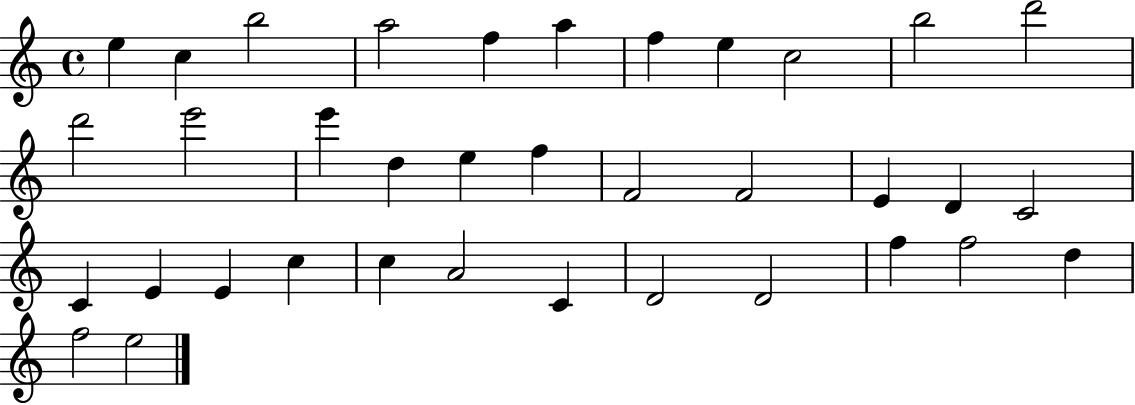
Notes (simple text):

E5/q C5/q B5/h A5/h F5/q A5/q F5/q E5/q C5/h B5/h D6/h D6/h E6/h E6/q D5/q E5/q F5/q F4/h F4/h E4/q D4/q C4/h C4/q E4/q E4/q C5/q C5/q A4/h C4/q D4/h D4/h F5/q F5/h D5/q F5/h E5/h